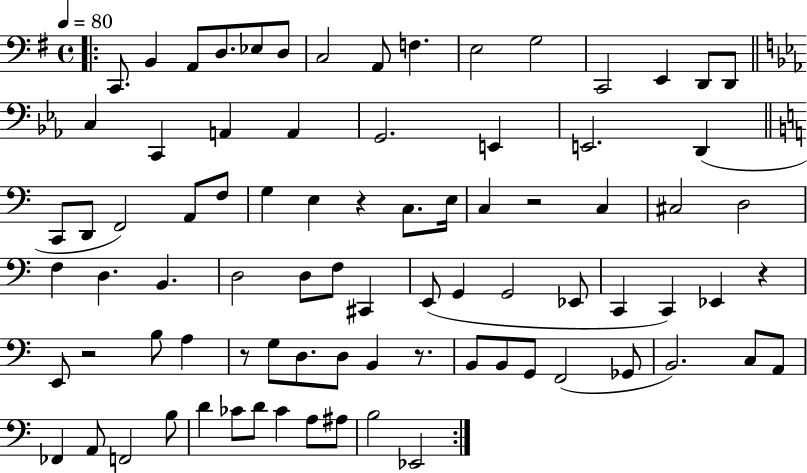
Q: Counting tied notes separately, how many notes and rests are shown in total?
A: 83